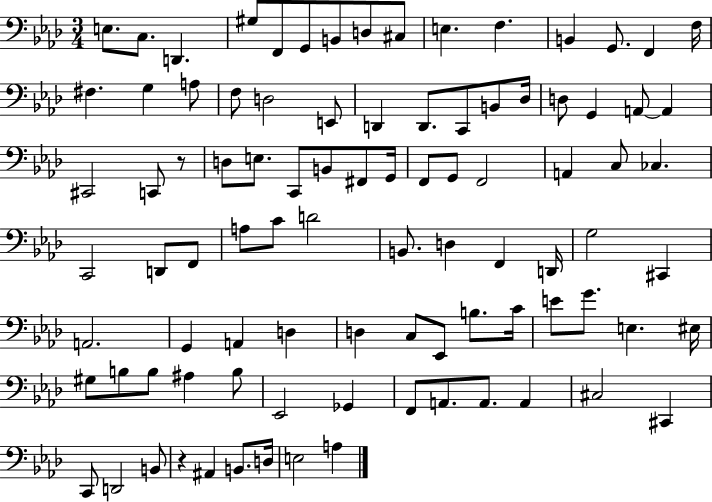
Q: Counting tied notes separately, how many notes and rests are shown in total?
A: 92